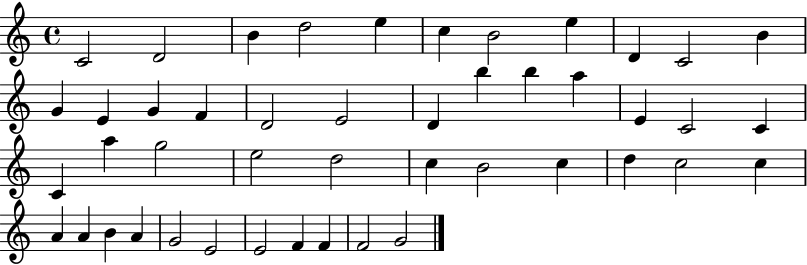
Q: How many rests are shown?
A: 0